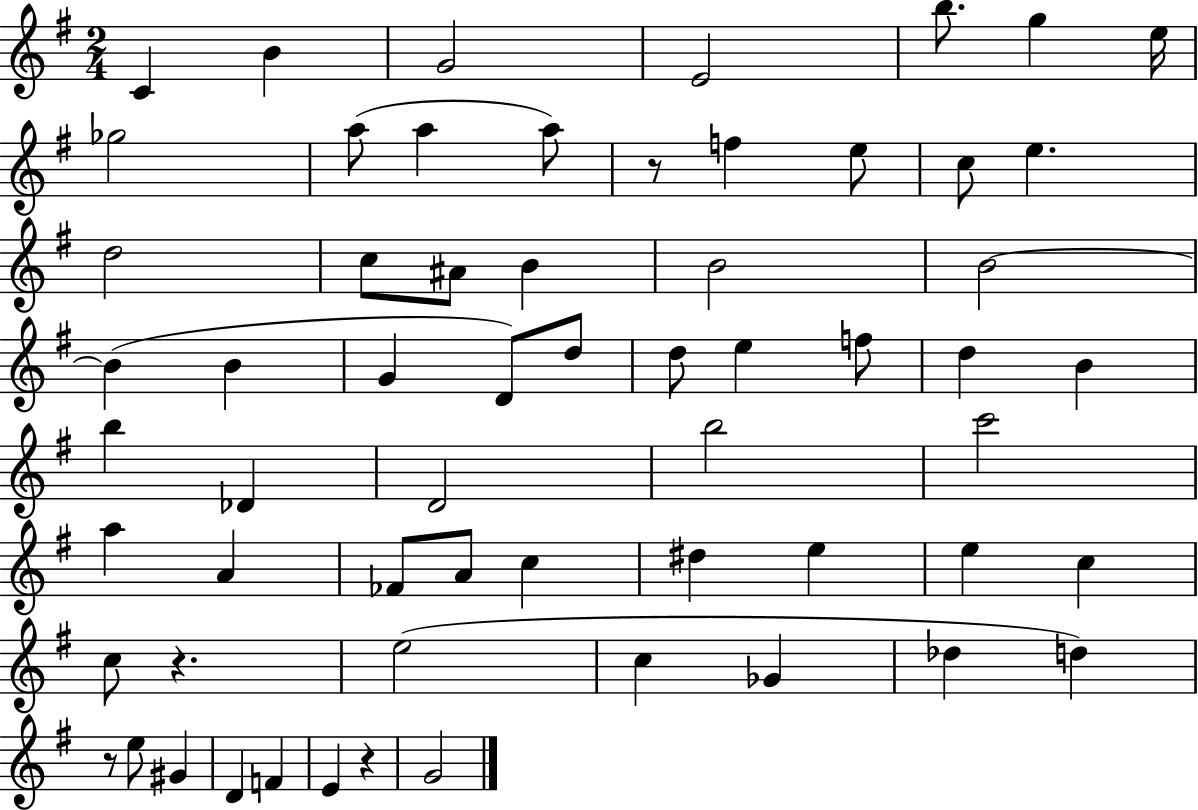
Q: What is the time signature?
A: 2/4